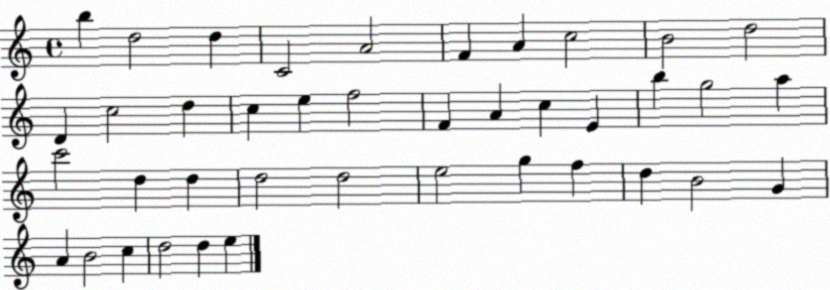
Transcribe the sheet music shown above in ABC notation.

X:1
T:
M:C
L:1/8
K:C
b2 d4 d2 | C4 A4 | F2 A2 c4 | B4 d4 |
D2 c4 d2 | c2 e2 f4 | F2 A2 c2 E2 | b2 g4 a2 |
c'4 d2 d2 | d4 d4 | e4 g2 f2 | d2 B4 G2 |
A2 B4 c2 | d4 d2 e2 |]